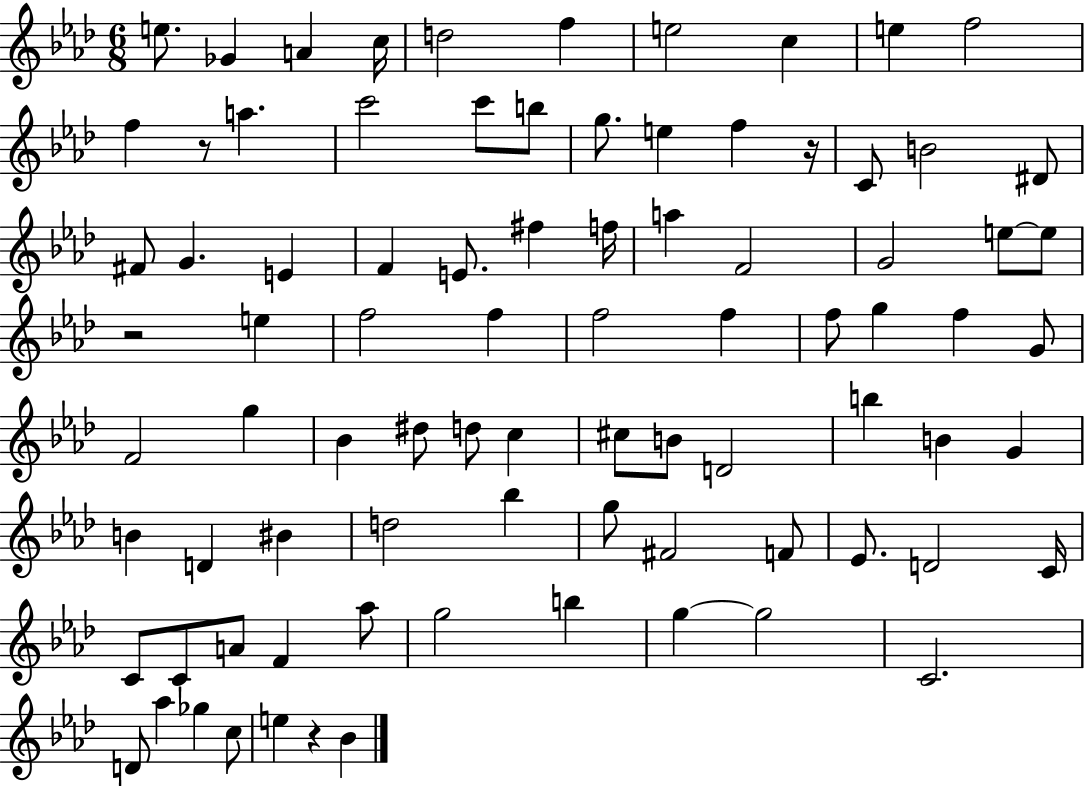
{
  \clef treble
  \numericTimeSignature
  \time 6/8
  \key aes \major
  e''8. ges'4 a'4 c''16 | d''2 f''4 | e''2 c''4 | e''4 f''2 | \break f''4 r8 a''4. | c'''2 c'''8 b''8 | g''8. e''4 f''4 r16 | c'8 b'2 dis'8 | \break fis'8 g'4. e'4 | f'4 e'8. fis''4 f''16 | a''4 f'2 | g'2 e''8~ e''8 | \break r2 e''4 | f''2 f''4 | f''2 f''4 | f''8 g''4 f''4 g'8 | \break f'2 g''4 | bes'4 dis''8 d''8 c''4 | cis''8 b'8 d'2 | b''4 b'4 g'4 | \break b'4 d'4 bis'4 | d''2 bes''4 | g''8 fis'2 f'8 | ees'8. d'2 c'16 | \break c'8 c'8 a'8 f'4 aes''8 | g''2 b''4 | g''4~ g''2 | c'2. | \break d'8 aes''4 ges''4 c''8 | e''4 r4 bes'4 | \bar "|."
}